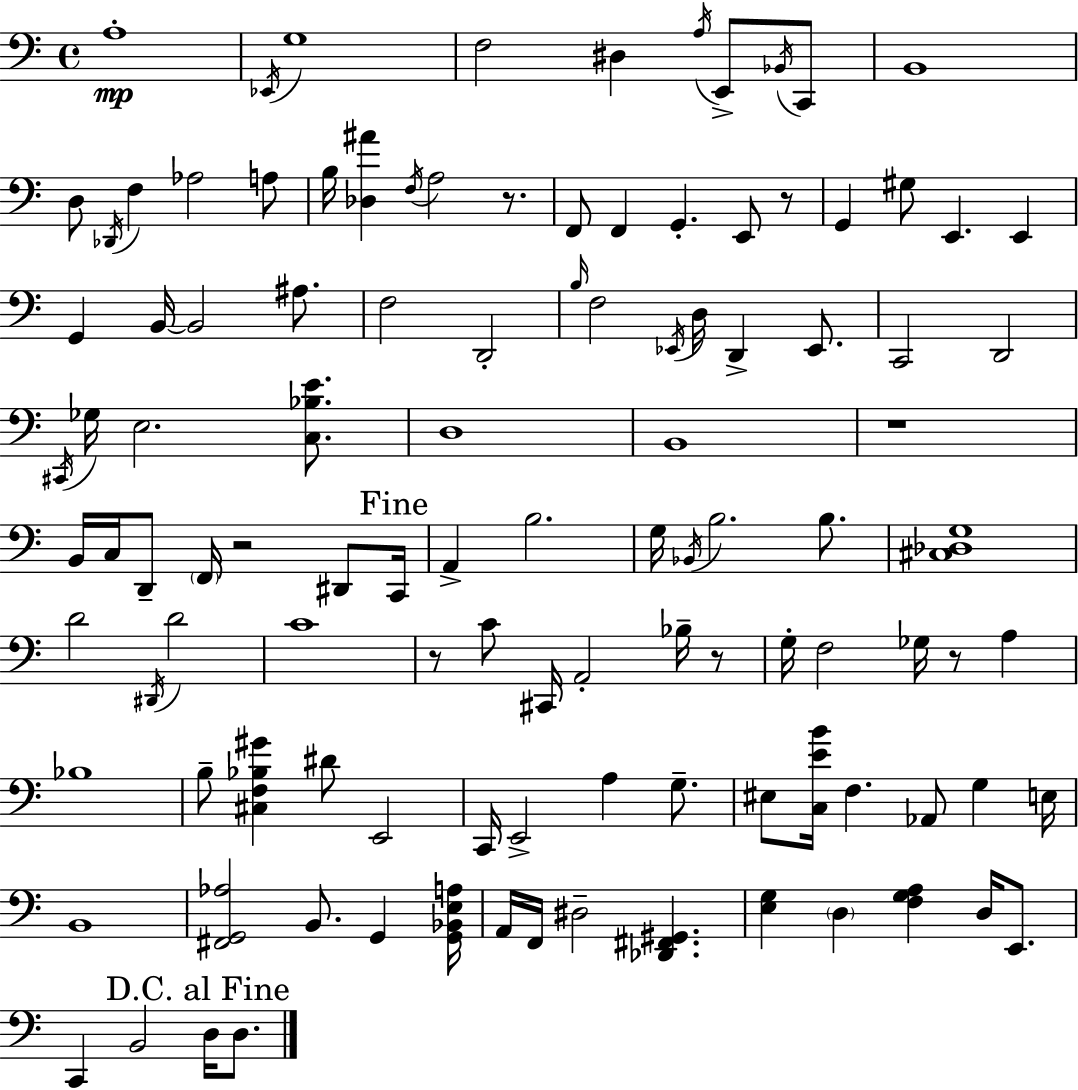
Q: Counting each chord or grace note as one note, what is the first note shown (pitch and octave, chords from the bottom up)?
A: A3